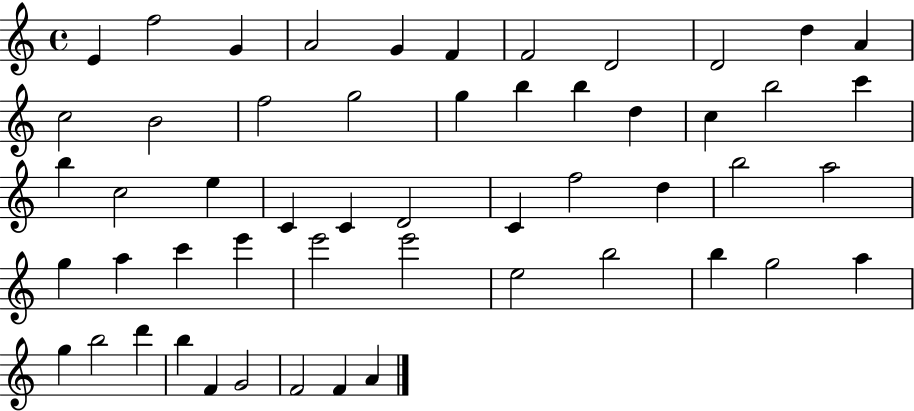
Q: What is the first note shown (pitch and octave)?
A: E4